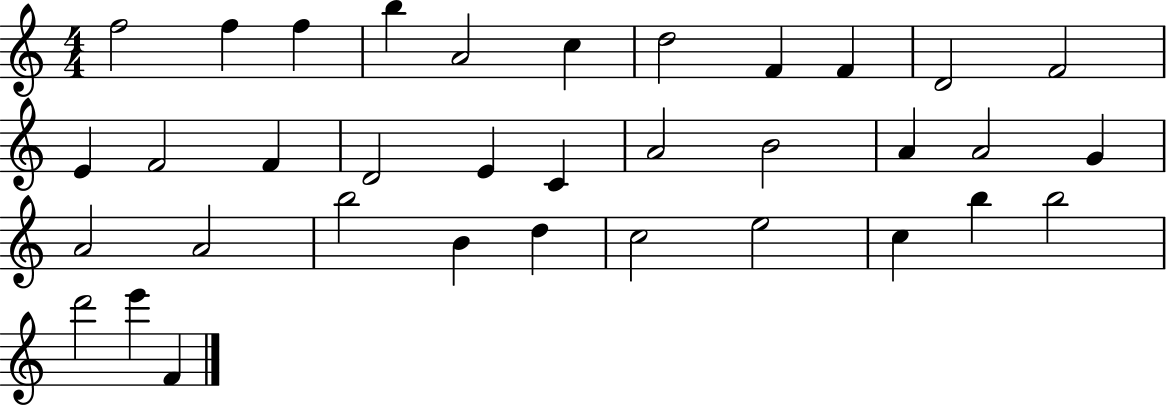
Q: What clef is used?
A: treble